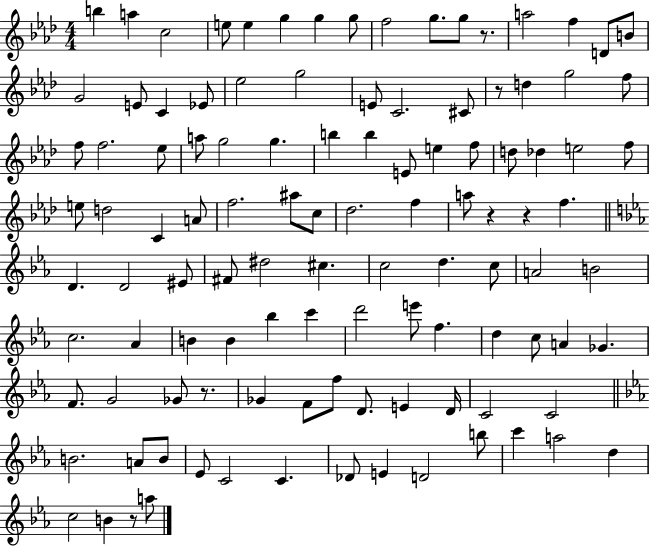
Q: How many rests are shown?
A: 6